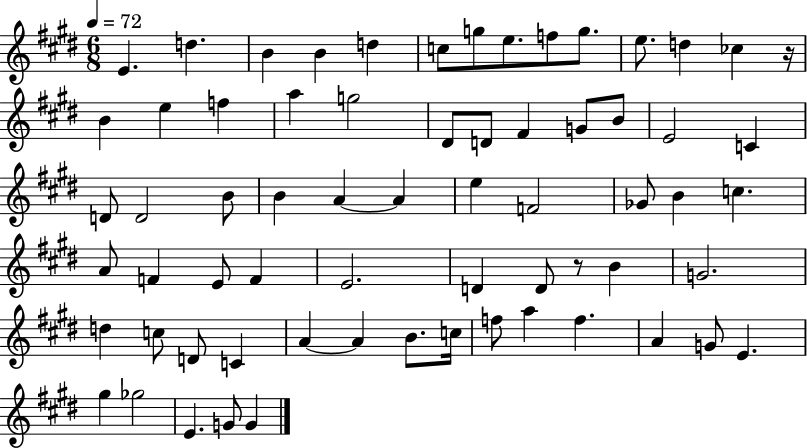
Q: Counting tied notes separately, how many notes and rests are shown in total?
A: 66